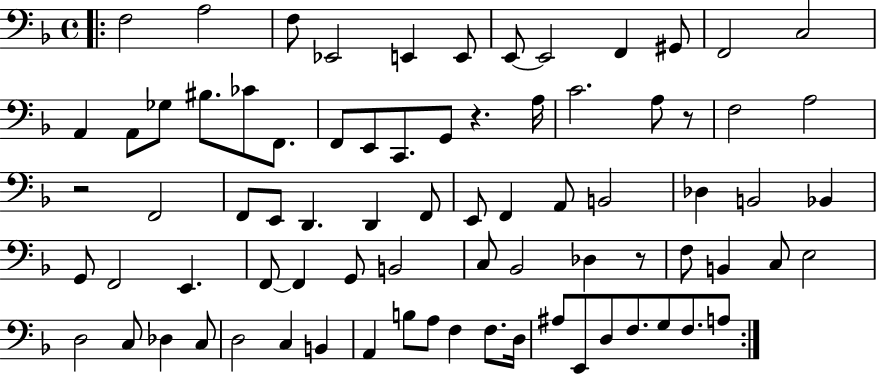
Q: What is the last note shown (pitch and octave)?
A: A3